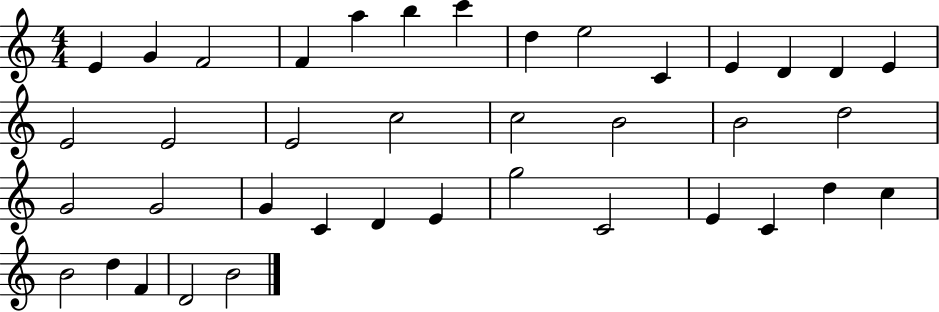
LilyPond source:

{
  \clef treble
  \numericTimeSignature
  \time 4/4
  \key c \major
  e'4 g'4 f'2 | f'4 a''4 b''4 c'''4 | d''4 e''2 c'4 | e'4 d'4 d'4 e'4 | \break e'2 e'2 | e'2 c''2 | c''2 b'2 | b'2 d''2 | \break g'2 g'2 | g'4 c'4 d'4 e'4 | g''2 c'2 | e'4 c'4 d''4 c''4 | \break b'2 d''4 f'4 | d'2 b'2 | \bar "|."
}